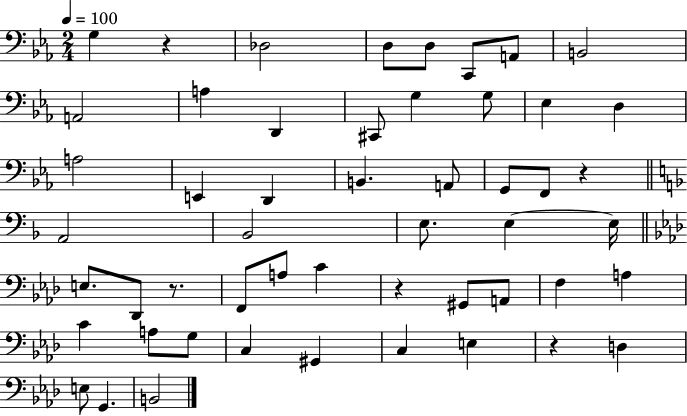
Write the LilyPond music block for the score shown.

{
  \clef bass
  \numericTimeSignature
  \time 2/4
  \key ees \major
  \tempo 4 = 100
  g4 r4 | des2 | d8 d8 c,8 a,8 | b,2 | \break a,2 | a4 d,4 | cis,8 g4 g8 | ees4 d4 | \break a2 | e,4 d,4 | b,4. a,8 | g,8 f,8 r4 | \break \bar "||" \break \key f \major a,2 | bes,2 | e8. e4~ e16 | \bar "||" \break \key aes \major e8. des,8 r8. | f,8 a8 c'4 | r4 gis,8 a,8 | f4 a4 | \break c'4 a8 g8 | c4 gis,4 | c4 e4 | r4 d4 | \break e8 g,4. | b,2 | \bar "|."
}